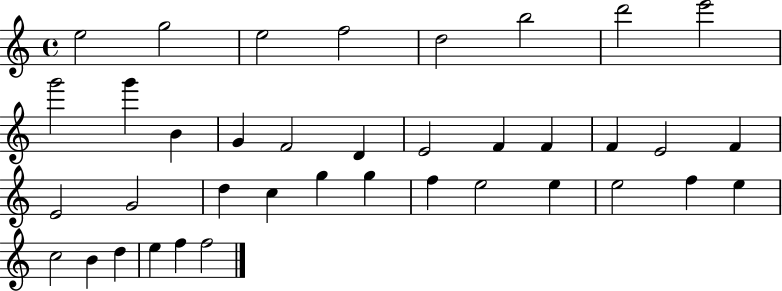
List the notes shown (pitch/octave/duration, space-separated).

E5/h G5/h E5/h F5/h D5/h B5/h D6/h E6/h G6/h G6/q B4/q G4/q F4/h D4/q E4/h F4/q F4/q F4/q E4/h F4/q E4/h G4/h D5/q C5/q G5/q G5/q F5/q E5/h E5/q E5/h F5/q E5/q C5/h B4/q D5/q E5/q F5/q F5/h